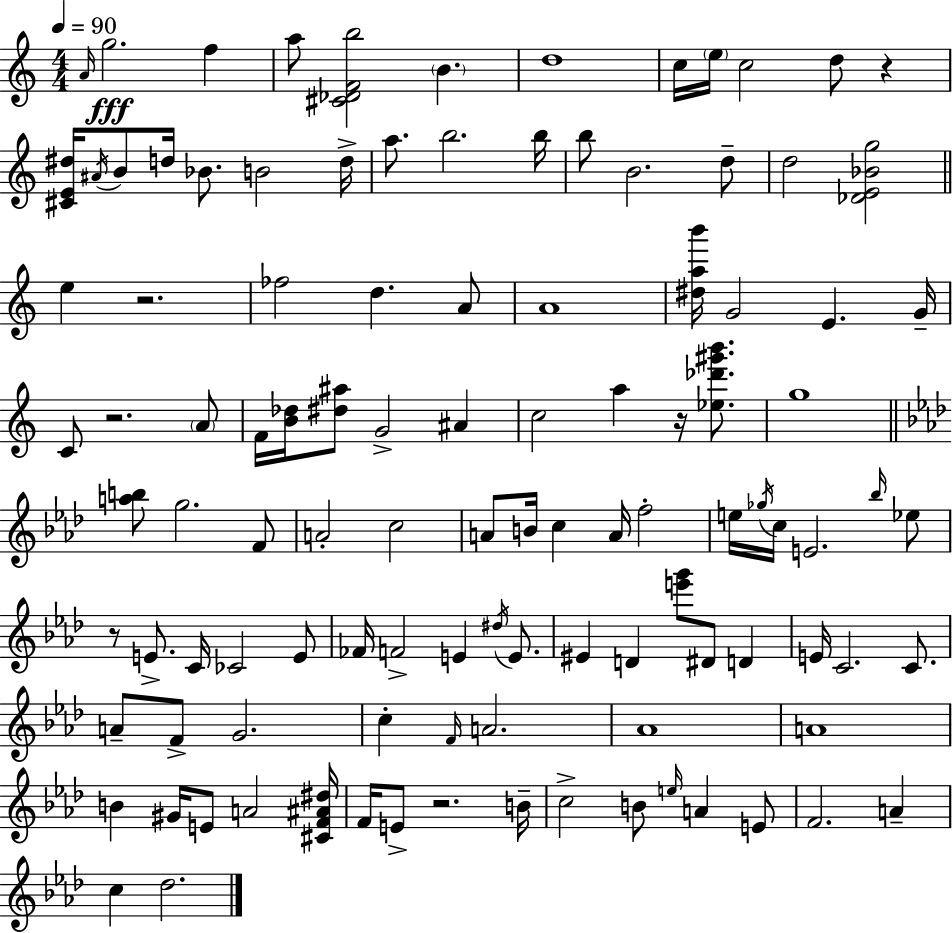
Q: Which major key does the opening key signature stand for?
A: C major